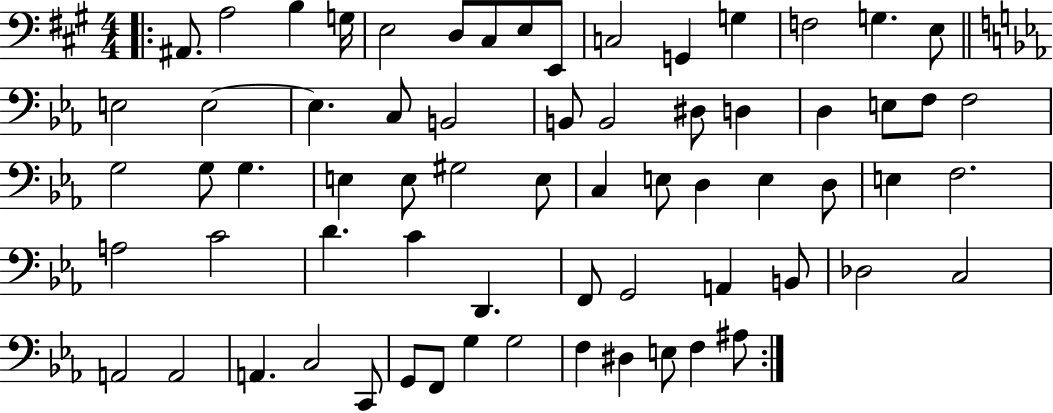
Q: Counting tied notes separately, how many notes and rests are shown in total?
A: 67